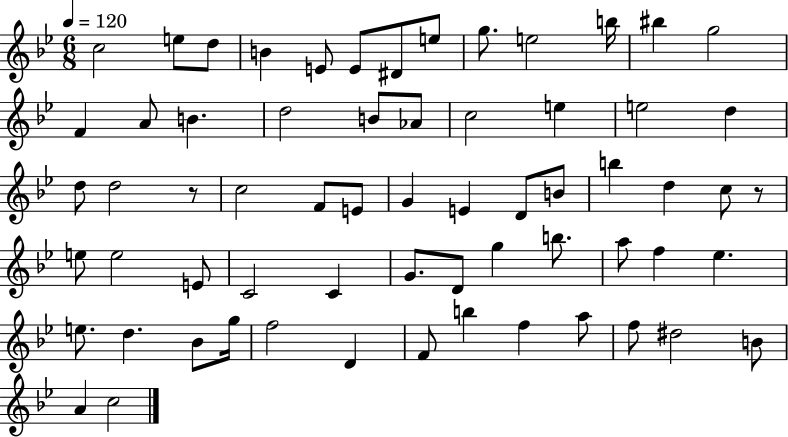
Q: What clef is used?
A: treble